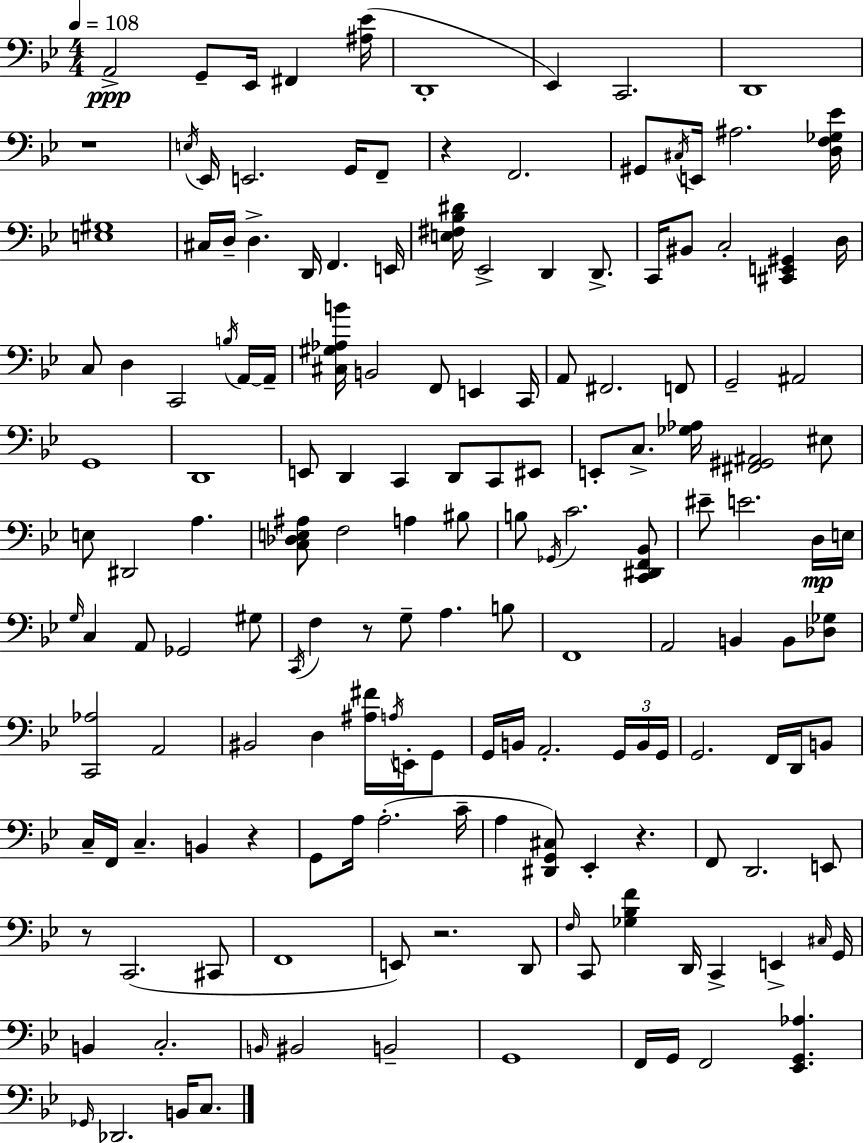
A2/h G2/e Eb2/s F#2/q [A#3,Eb4]/s D2/w Eb2/q C2/h. D2/w R/w {E3/s} Eb2/s E2/h. G2/s F2/e R/q F2/h. G#2/e {C#3/s} E2/s A#3/h. [D3,F3,Gb3,Eb4]/s [E3,G#3]/w C#3/s D3/s D3/q. D2/s F2/q. E2/s [E3,F#3,Bb3,D#4]/s Eb2/h D2/q D2/e. C2/s B#2/e C3/h [C#2,E2,G#2]/q D3/s C3/e D3/q C2/h {B3/s} A2/s A2/s [C#3,G#3,Ab3,B4]/s B2/h F2/e E2/q C2/s A2/e F#2/h. F2/e G2/h A#2/h G2/w D2/w E2/e D2/q C2/q D2/e C2/e E#2/e E2/e C3/e. [Gb3,Ab3]/s [F#2,G#2,A#2]/h E#3/e E3/e D#2/h A3/q. [C3,Db3,E3,A#3]/e F3/h A3/q B#3/e B3/e {Gb2/s} C4/h. [C2,D#2,F2,Bb2]/e E#4/e E4/h. D3/s E3/s {G3/s} C3/q A2/e Gb2/h G#3/e {C2/s} F3/q R/e G3/e A3/q. B3/e F2/w A2/h B2/q B2/e [Db3,Gb3]/e [C2,Ab3]/h A2/h B#2/h D3/q [A#3,F#4]/s {A3/s} E2/s G2/e G2/s B2/s A2/h. 3(G2/s B2/s G2/s) G2/h. F2/s D2/s B2/e C3/s F2/s C3/q. B2/q R/q G2/e A3/s A3/h. C4/s A3/q [D#2,G2,C#3]/e Eb2/q R/q. F2/e D2/h. E2/e R/e C2/h. C#2/e F2/w E2/e R/h. D2/e {F3/s} C2/e [Gb3,Bb3,F4]/q D2/s C2/q E2/q {C#3/s} G2/s B2/q C3/h. {B2/s} B#2/h B2/h G2/w F2/s G2/s F2/h [Eb2,G2,Ab3]/q. {Gb2/s} Db2/h. B2/s C3/e.